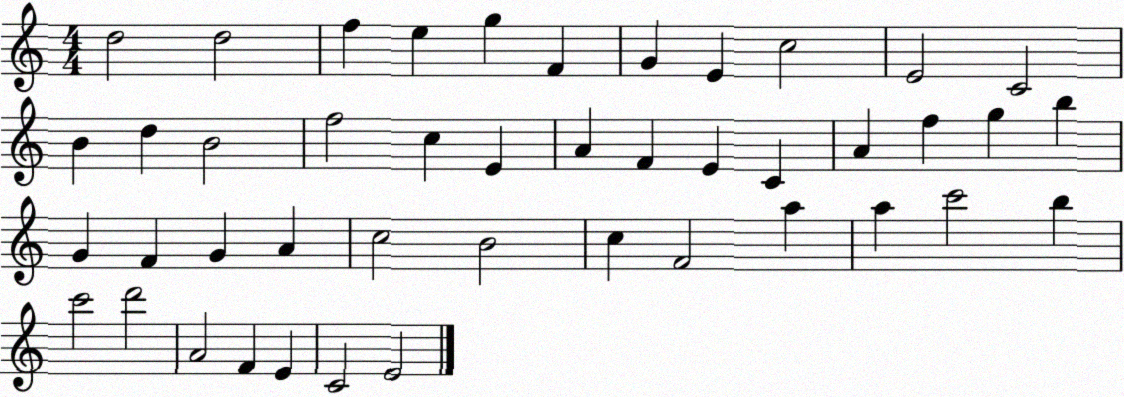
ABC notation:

X:1
T:
M:4/4
L:1/8
K:C
d4 d4 | f2 e2 g2 F2 | G2 E2 c4 | E4 C4 |
B2 d2 B4 | f4 c2 E2 | A2 F2 E2 C2 | A2 f2 g2 b2 |
G2 F2 G2 A2 | c4 B4 | c2 F4 a2 | a2 c'4 b2 |
c'4 d'4 | A4 F2 E2 | C4 E4 |]